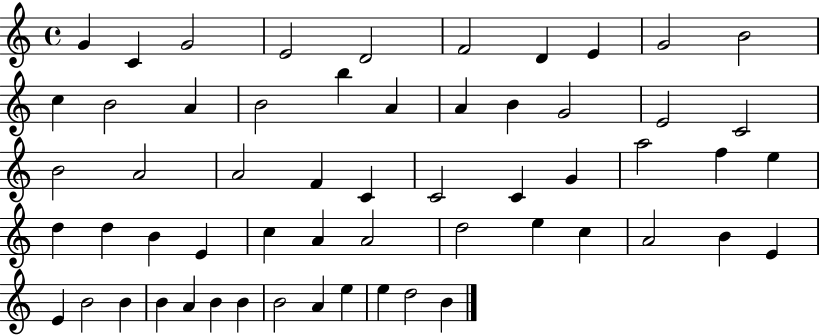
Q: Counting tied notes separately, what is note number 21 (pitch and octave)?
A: C4